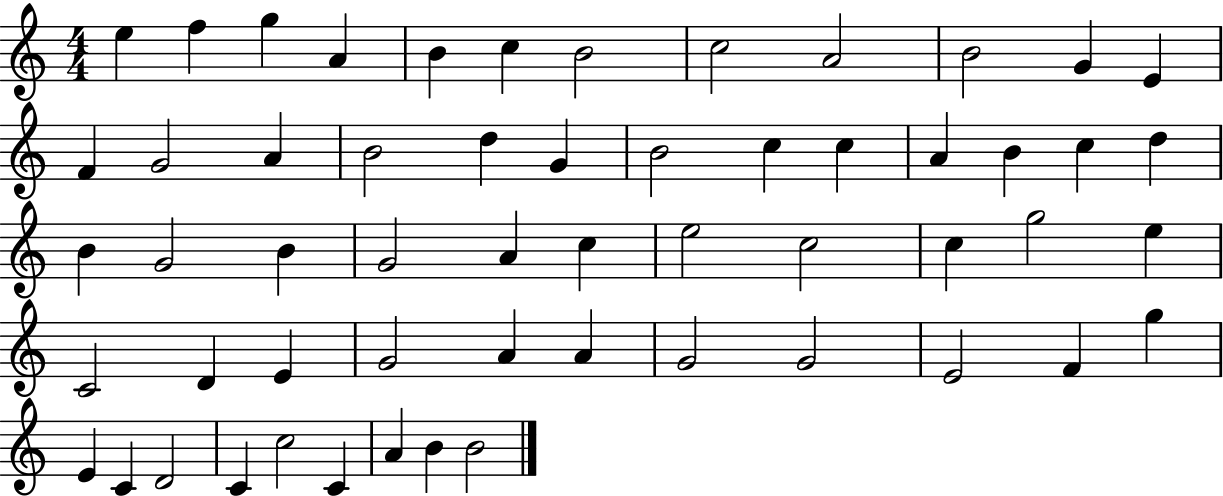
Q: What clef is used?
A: treble